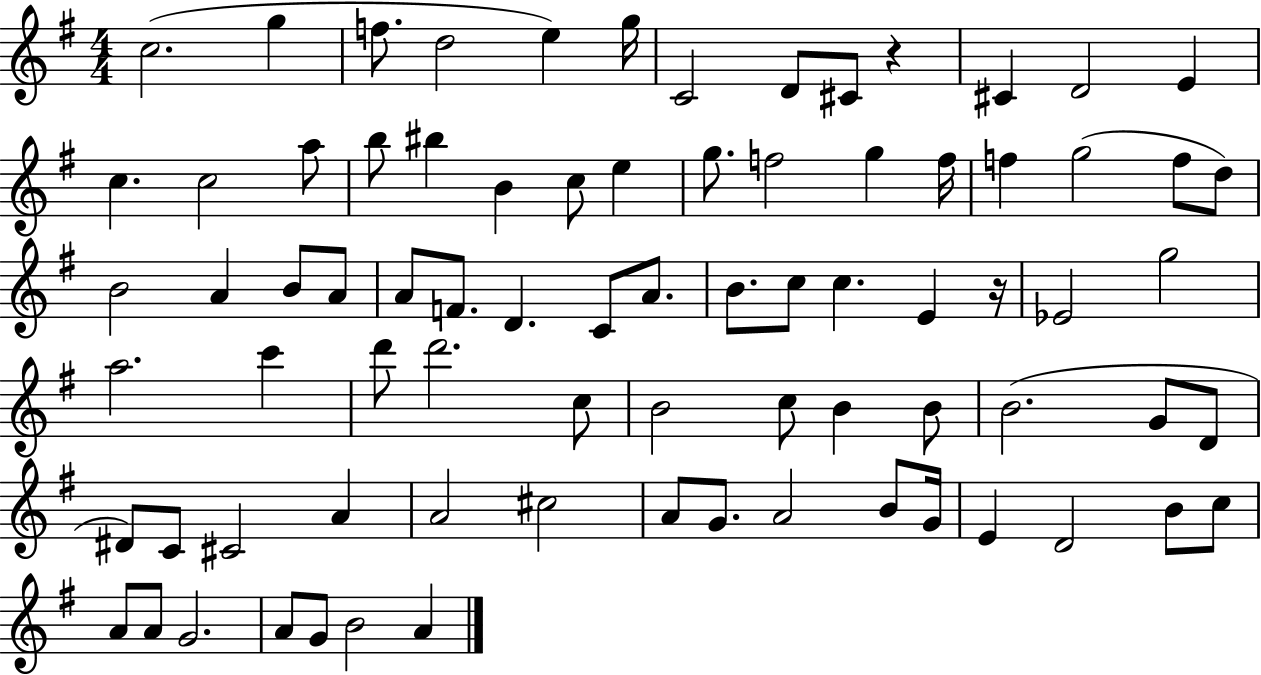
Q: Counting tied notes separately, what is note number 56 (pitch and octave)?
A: D#4